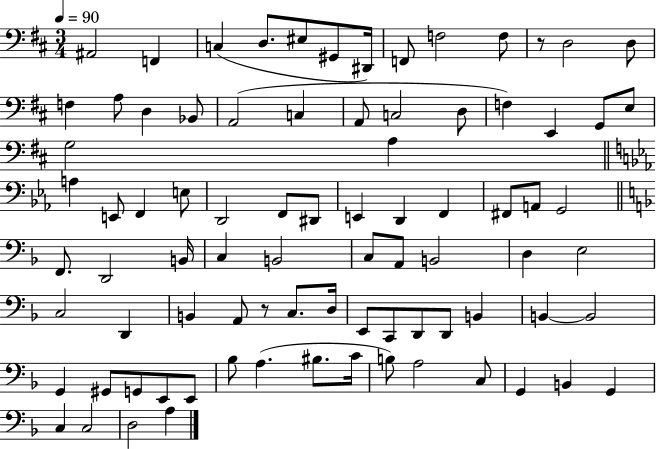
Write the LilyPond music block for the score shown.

{
  \clef bass
  \numericTimeSignature
  \time 3/4
  \key d \major
  \tempo 4 = 90
  ais,2 f,4 | c4( d8. eis8 gis,8 dis,16) | f,8 f2 f8 | r8 d2 d8 | \break f4 a8 d4 bes,8 | a,2( c4 | a,8 c2 d8 | f4) e,4 g,8 e8 | \break g2 a4 | \bar "||" \break \key c \minor a4 e,8 f,4 e8 | d,2 f,8 dis,8 | e,4 d,4 f,4 | fis,8 a,8 g,2 | \break \bar "||" \break \key d \minor f,8. d,2 b,16 | c4 b,2 | c8 a,8 b,2 | d4 e2 | \break c2 d,4 | b,4 a,8 r8 c8. d16 | e,8 c,8 d,8 d,8 b,4 | b,4~ b,2 | \break g,4 gis,8 g,8 e,8 e,8 | bes8 a4.( bis8. c'16 | b8) a2 c8 | g,4 b,4 g,4 | \break c4 c2 | d2 a4 | \bar "|."
}